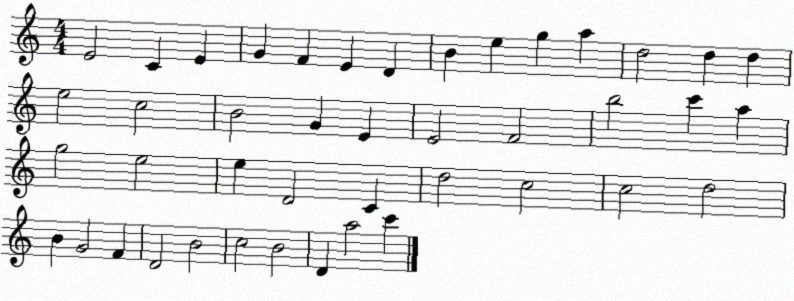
X:1
T:
M:4/4
L:1/8
K:C
E4 C2 E2 | G2 F2 E2 D2 | B2 e2 g2 a2 | d4 d2 d2 |
e4 c4 | B4 G2 E2 | E4 F4 | b4 c'2 a2 |
g4 e4 | e2 D4 C2 | d4 c4 | c4 d4 |
B2 G4 F2 | D4 B4 | c4 B4 | D2 a4 c'2 |]